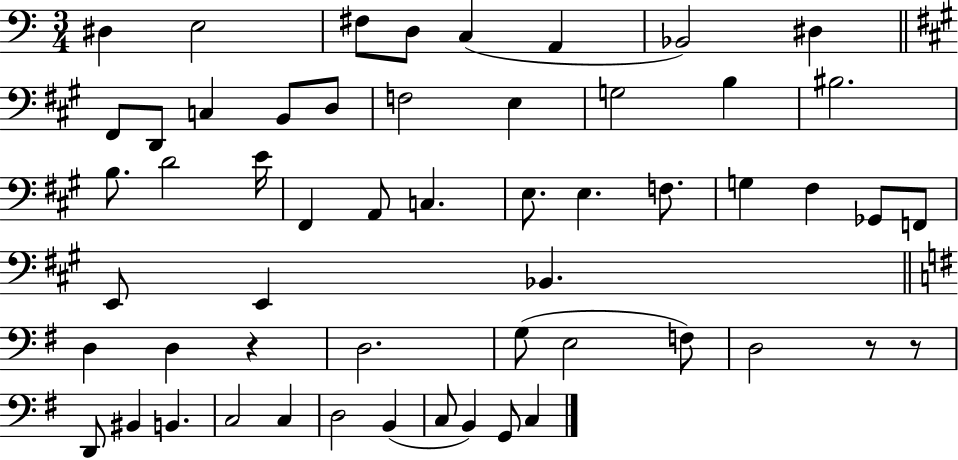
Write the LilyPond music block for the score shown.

{
  \clef bass
  \numericTimeSignature
  \time 3/4
  \key c \major
  dis4 e2 | fis8 d8 c4( a,4 | bes,2) dis4 | \bar "||" \break \key a \major fis,8 d,8 c4 b,8 d8 | f2 e4 | g2 b4 | bis2. | \break b8. d'2 e'16 | fis,4 a,8 c4. | e8. e4. f8. | g4 fis4 ges,8 f,8 | \break e,8 e,4 bes,4. | \bar "||" \break \key g \major d4 d4 r4 | d2. | g8( e2 f8) | d2 r8 r8 | \break d,8 bis,4 b,4. | c2 c4 | d2 b,4( | c8 b,4) g,8 c4 | \break \bar "|."
}